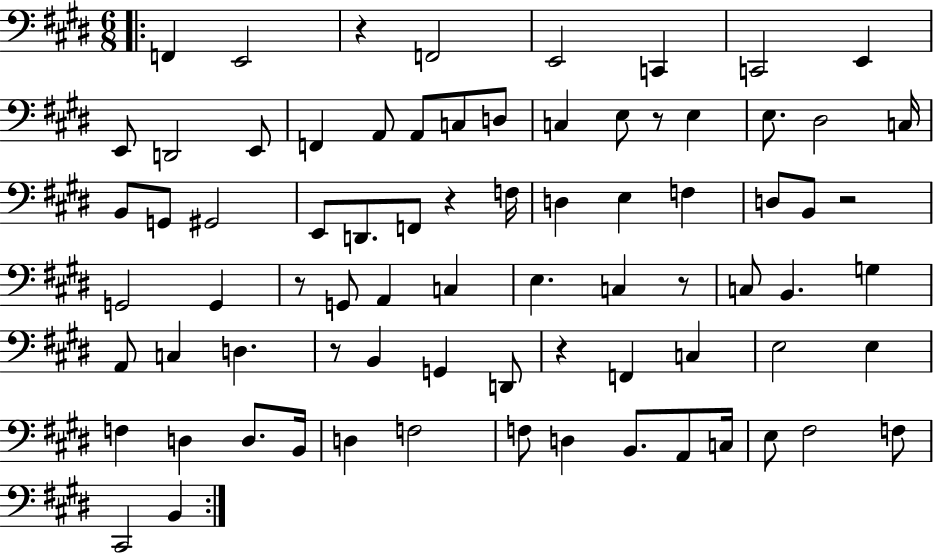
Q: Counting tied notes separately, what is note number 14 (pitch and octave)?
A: C3